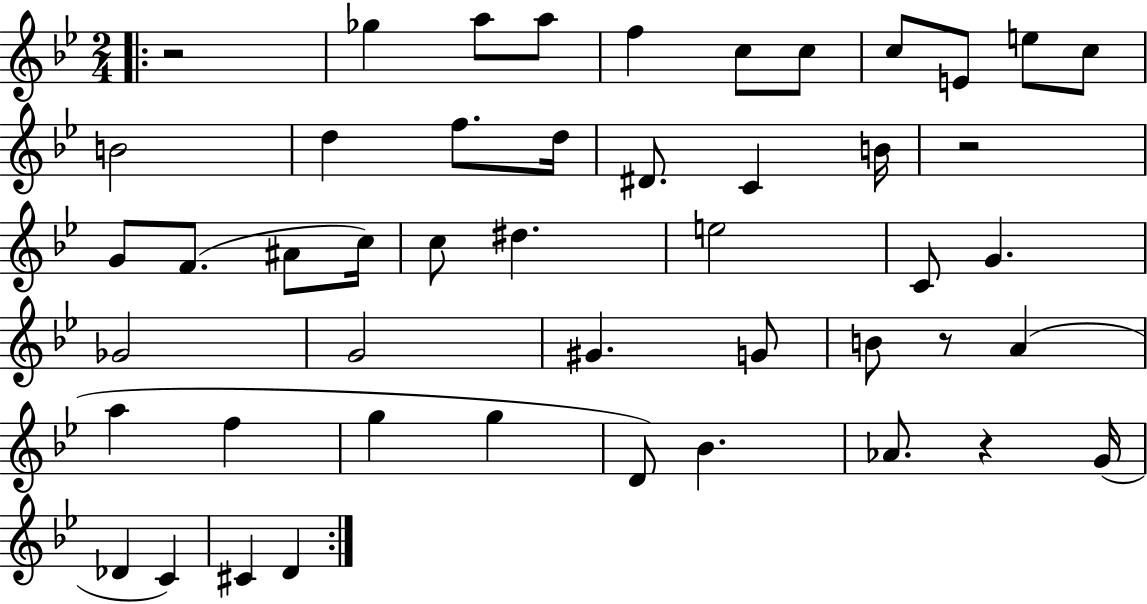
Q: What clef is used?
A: treble